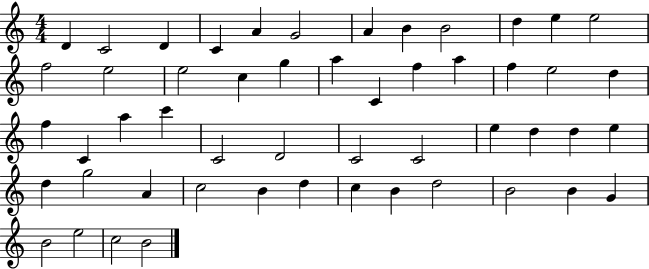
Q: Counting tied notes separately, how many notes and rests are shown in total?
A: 52